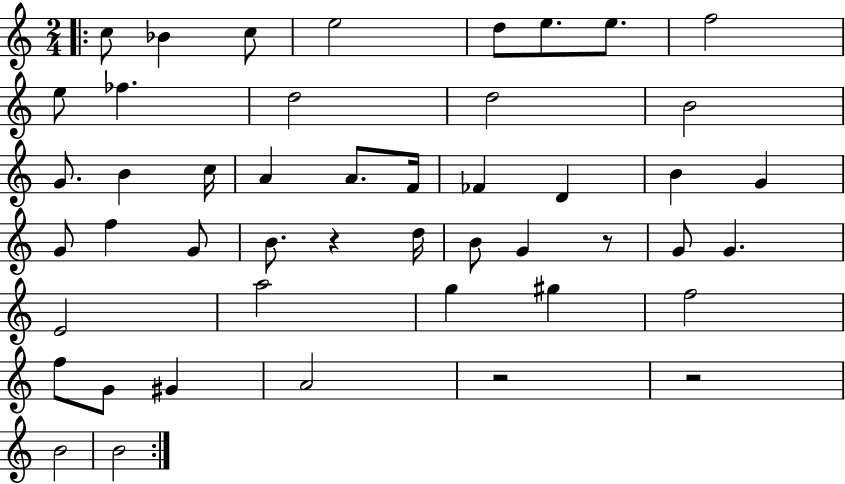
X:1
T:
M:2/4
L:1/8
K:C
|: c _B2 c | e4 | d e3/2 e3/2 | f4 |
e _f3 | d4 | d4 | B4 |
G3/2 B2 c/2 | A2 A3/2 F/2 | _F2 D2 | B2 G2 |
G f2 G | B3/2 z2 d/2 | B G2 z | G G3 |
E4 | a4 | g2 ^g2 | f4 |
f G ^G2 | A4 | z4 | z4 |
B4 | B4 :|